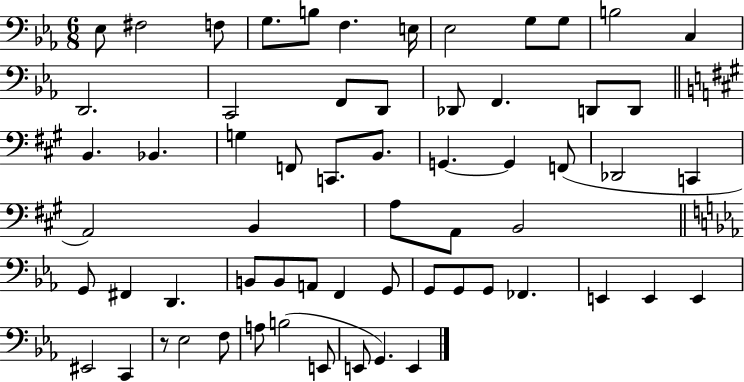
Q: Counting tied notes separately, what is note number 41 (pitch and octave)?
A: B2